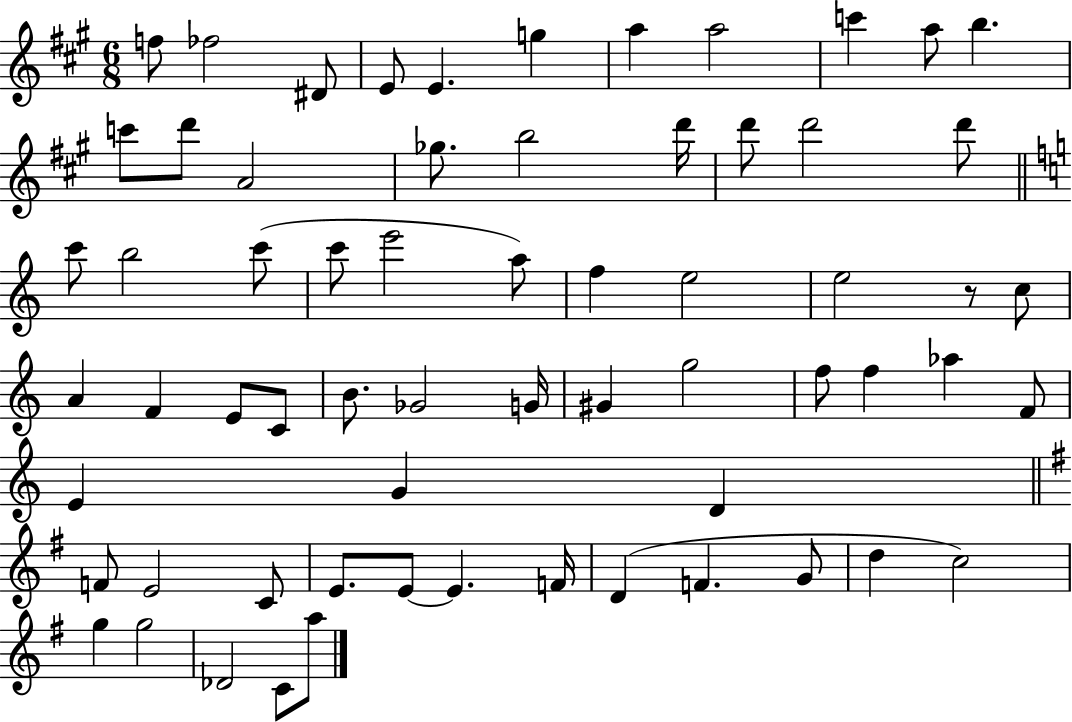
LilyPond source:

{
  \clef treble
  \numericTimeSignature
  \time 6/8
  \key a \major
  f''8 fes''2 dis'8 | e'8 e'4. g''4 | a''4 a''2 | c'''4 a''8 b''4. | \break c'''8 d'''8 a'2 | ges''8. b''2 d'''16 | d'''8 d'''2 d'''8 | \bar "||" \break \key a \minor c'''8 b''2 c'''8( | c'''8 e'''2 a''8) | f''4 e''2 | e''2 r8 c''8 | \break a'4 f'4 e'8 c'8 | b'8. ges'2 g'16 | gis'4 g''2 | f''8 f''4 aes''4 f'8 | \break e'4 g'4 d'4 | \bar "||" \break \key g \major f'8 e'2 c'8 | e'8. e'8~ e'4. f'16 | d'4( f'4. g'8 | d''4 c''2) | \break g''4 g''2 | des'2 c'8 a''8 | \bar "|."
}